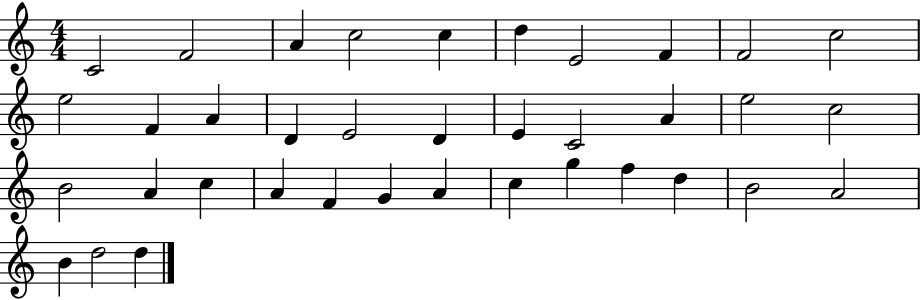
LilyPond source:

{
  \clef treble
  \numericTimeSignature
  \time 4/4
  \key c \major
  c'2 f'2 | a'4 c''2 c''4 | d''4 e'2 f'4 | f'2 c''2 | \break e''2 f'4 a'4 | d'4 e'2 d'4 | e'4 c'2 a'4 | e''2 c''2 | \break b'2 a'4 c''4 | a'4 f'4 g'4 a'4 | c''4 g''4 f''4 d''4 | b'2 a'2 | \break b'4 d''2 d''4 | \bar "|."
}